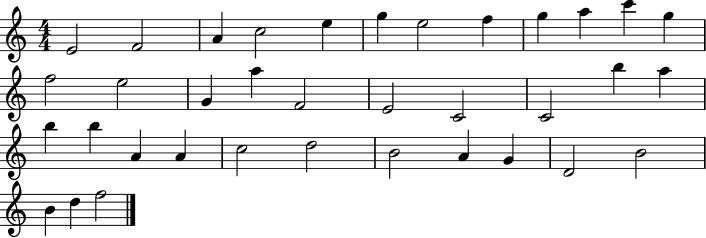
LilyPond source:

{
  \clef treble
  \numericTimeSignature
  \time 4/4
  \key c \major
  e'2 f'2 | a'4 c''2 e''4 | g''4 e''2 f''4 | g''4 a''4 c'''4 g''4 | \break f''2 e''2 | g'4 a''4 f'2 | e'2 c'2 | c'2 b''4 a''4 | \break b''4 b''4 a'4 a'4 | c''2 d''2 | b'2 a'4 g'4 | d'2 b'2 | \break b'4 d''4 f''2 | \bar "|."
}